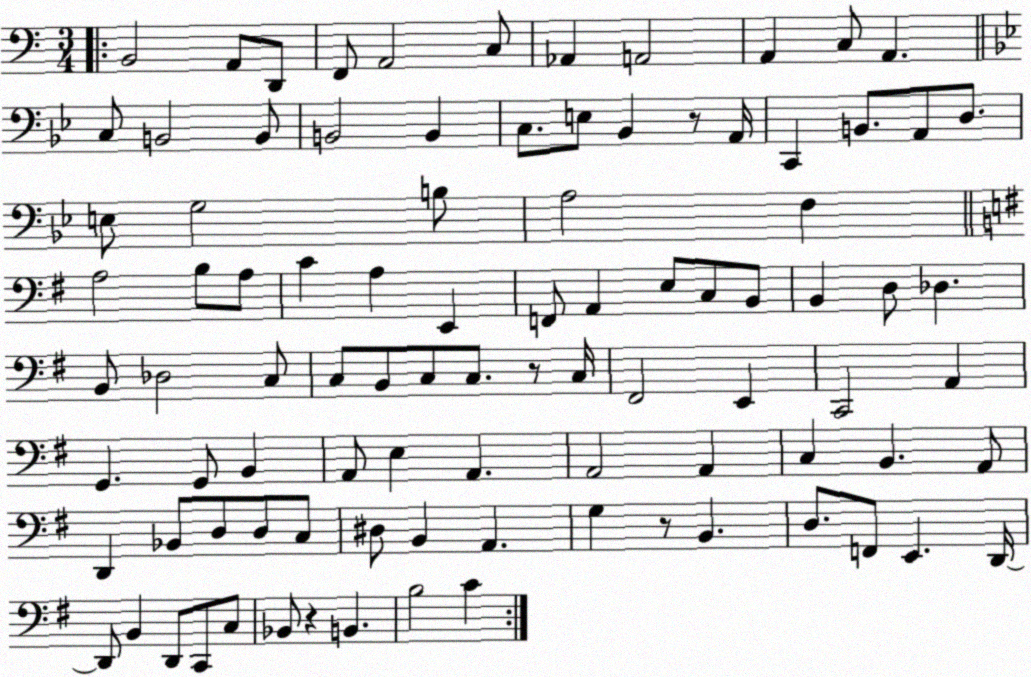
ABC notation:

X:1
T:
M:3/4
L:1/8
K:C clef=bass
|: B,,4 A,, D,, | F,, A,,4 C, | _A,,2 =A,,4 | A,,2 C, A,,3 ||
K:Gm clef=bass
C, =B,,4 =B,, | =B,,4 =B,,2 | C,3/2 =E, B,,2 z A,,/2 | C,,2 =B,,3/2 A,, D,3/2 |
=E, G,4 =B, | A,4 F,2 ||
K:Em clef=bass
A,4 B, A, | C2 A,2 E,,2 | =F,, A,,2 E, C, B,, | B,,2 D, _D,3 |
B,, _D,4 C, | C, B,, C, C,3/2 z C,/2 | F,,4 E,,2 | C,,4 A,,2 |
G,,3 G,, B,,2 | A,, E,2 A,,3 | A,,4 A,,2 | C,2 B,,3 A,, |
D,,2 _B,, D, D, C, | ^D, B,,2 A,,3 | G,2 z B,,3 | D,3/2 =F,, E,,3 D,,/2- |
D,, B,,2 D,, C,, C, | _B,, z2 =B,,3 | B,4 C2 :|